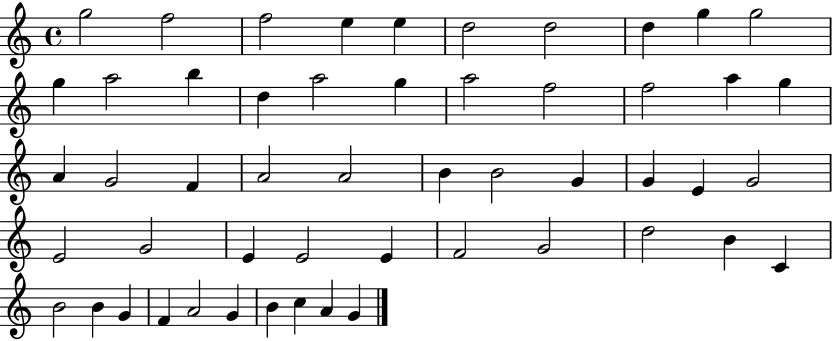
{
  \clef treble
  \time 4/4
  \defaultTimeSignature
  \key c \major
  g''2 f''2 | f''2 e''4 e''4 | d''2 d''2 | d''4 g''4 g''2 | \break g''4 a''2 b''4 | d''4 a''2 g''4 | a''2 f''2 | f''2 a''4 g''4 | \break a'4 g'2 f'4 | a'2 a'2 | b'4 b'2 g'4 | g'4 e'4 g'2 | \break e'2 g'2 | e'4 e'2 e'4 | f'2 g'2 | d''2 b'4 c'4 | \break b'2 b'4 g'4 | f'4 a'2 g'4 | b'4 c''4 a'4 g'4 | \bar "|."
}